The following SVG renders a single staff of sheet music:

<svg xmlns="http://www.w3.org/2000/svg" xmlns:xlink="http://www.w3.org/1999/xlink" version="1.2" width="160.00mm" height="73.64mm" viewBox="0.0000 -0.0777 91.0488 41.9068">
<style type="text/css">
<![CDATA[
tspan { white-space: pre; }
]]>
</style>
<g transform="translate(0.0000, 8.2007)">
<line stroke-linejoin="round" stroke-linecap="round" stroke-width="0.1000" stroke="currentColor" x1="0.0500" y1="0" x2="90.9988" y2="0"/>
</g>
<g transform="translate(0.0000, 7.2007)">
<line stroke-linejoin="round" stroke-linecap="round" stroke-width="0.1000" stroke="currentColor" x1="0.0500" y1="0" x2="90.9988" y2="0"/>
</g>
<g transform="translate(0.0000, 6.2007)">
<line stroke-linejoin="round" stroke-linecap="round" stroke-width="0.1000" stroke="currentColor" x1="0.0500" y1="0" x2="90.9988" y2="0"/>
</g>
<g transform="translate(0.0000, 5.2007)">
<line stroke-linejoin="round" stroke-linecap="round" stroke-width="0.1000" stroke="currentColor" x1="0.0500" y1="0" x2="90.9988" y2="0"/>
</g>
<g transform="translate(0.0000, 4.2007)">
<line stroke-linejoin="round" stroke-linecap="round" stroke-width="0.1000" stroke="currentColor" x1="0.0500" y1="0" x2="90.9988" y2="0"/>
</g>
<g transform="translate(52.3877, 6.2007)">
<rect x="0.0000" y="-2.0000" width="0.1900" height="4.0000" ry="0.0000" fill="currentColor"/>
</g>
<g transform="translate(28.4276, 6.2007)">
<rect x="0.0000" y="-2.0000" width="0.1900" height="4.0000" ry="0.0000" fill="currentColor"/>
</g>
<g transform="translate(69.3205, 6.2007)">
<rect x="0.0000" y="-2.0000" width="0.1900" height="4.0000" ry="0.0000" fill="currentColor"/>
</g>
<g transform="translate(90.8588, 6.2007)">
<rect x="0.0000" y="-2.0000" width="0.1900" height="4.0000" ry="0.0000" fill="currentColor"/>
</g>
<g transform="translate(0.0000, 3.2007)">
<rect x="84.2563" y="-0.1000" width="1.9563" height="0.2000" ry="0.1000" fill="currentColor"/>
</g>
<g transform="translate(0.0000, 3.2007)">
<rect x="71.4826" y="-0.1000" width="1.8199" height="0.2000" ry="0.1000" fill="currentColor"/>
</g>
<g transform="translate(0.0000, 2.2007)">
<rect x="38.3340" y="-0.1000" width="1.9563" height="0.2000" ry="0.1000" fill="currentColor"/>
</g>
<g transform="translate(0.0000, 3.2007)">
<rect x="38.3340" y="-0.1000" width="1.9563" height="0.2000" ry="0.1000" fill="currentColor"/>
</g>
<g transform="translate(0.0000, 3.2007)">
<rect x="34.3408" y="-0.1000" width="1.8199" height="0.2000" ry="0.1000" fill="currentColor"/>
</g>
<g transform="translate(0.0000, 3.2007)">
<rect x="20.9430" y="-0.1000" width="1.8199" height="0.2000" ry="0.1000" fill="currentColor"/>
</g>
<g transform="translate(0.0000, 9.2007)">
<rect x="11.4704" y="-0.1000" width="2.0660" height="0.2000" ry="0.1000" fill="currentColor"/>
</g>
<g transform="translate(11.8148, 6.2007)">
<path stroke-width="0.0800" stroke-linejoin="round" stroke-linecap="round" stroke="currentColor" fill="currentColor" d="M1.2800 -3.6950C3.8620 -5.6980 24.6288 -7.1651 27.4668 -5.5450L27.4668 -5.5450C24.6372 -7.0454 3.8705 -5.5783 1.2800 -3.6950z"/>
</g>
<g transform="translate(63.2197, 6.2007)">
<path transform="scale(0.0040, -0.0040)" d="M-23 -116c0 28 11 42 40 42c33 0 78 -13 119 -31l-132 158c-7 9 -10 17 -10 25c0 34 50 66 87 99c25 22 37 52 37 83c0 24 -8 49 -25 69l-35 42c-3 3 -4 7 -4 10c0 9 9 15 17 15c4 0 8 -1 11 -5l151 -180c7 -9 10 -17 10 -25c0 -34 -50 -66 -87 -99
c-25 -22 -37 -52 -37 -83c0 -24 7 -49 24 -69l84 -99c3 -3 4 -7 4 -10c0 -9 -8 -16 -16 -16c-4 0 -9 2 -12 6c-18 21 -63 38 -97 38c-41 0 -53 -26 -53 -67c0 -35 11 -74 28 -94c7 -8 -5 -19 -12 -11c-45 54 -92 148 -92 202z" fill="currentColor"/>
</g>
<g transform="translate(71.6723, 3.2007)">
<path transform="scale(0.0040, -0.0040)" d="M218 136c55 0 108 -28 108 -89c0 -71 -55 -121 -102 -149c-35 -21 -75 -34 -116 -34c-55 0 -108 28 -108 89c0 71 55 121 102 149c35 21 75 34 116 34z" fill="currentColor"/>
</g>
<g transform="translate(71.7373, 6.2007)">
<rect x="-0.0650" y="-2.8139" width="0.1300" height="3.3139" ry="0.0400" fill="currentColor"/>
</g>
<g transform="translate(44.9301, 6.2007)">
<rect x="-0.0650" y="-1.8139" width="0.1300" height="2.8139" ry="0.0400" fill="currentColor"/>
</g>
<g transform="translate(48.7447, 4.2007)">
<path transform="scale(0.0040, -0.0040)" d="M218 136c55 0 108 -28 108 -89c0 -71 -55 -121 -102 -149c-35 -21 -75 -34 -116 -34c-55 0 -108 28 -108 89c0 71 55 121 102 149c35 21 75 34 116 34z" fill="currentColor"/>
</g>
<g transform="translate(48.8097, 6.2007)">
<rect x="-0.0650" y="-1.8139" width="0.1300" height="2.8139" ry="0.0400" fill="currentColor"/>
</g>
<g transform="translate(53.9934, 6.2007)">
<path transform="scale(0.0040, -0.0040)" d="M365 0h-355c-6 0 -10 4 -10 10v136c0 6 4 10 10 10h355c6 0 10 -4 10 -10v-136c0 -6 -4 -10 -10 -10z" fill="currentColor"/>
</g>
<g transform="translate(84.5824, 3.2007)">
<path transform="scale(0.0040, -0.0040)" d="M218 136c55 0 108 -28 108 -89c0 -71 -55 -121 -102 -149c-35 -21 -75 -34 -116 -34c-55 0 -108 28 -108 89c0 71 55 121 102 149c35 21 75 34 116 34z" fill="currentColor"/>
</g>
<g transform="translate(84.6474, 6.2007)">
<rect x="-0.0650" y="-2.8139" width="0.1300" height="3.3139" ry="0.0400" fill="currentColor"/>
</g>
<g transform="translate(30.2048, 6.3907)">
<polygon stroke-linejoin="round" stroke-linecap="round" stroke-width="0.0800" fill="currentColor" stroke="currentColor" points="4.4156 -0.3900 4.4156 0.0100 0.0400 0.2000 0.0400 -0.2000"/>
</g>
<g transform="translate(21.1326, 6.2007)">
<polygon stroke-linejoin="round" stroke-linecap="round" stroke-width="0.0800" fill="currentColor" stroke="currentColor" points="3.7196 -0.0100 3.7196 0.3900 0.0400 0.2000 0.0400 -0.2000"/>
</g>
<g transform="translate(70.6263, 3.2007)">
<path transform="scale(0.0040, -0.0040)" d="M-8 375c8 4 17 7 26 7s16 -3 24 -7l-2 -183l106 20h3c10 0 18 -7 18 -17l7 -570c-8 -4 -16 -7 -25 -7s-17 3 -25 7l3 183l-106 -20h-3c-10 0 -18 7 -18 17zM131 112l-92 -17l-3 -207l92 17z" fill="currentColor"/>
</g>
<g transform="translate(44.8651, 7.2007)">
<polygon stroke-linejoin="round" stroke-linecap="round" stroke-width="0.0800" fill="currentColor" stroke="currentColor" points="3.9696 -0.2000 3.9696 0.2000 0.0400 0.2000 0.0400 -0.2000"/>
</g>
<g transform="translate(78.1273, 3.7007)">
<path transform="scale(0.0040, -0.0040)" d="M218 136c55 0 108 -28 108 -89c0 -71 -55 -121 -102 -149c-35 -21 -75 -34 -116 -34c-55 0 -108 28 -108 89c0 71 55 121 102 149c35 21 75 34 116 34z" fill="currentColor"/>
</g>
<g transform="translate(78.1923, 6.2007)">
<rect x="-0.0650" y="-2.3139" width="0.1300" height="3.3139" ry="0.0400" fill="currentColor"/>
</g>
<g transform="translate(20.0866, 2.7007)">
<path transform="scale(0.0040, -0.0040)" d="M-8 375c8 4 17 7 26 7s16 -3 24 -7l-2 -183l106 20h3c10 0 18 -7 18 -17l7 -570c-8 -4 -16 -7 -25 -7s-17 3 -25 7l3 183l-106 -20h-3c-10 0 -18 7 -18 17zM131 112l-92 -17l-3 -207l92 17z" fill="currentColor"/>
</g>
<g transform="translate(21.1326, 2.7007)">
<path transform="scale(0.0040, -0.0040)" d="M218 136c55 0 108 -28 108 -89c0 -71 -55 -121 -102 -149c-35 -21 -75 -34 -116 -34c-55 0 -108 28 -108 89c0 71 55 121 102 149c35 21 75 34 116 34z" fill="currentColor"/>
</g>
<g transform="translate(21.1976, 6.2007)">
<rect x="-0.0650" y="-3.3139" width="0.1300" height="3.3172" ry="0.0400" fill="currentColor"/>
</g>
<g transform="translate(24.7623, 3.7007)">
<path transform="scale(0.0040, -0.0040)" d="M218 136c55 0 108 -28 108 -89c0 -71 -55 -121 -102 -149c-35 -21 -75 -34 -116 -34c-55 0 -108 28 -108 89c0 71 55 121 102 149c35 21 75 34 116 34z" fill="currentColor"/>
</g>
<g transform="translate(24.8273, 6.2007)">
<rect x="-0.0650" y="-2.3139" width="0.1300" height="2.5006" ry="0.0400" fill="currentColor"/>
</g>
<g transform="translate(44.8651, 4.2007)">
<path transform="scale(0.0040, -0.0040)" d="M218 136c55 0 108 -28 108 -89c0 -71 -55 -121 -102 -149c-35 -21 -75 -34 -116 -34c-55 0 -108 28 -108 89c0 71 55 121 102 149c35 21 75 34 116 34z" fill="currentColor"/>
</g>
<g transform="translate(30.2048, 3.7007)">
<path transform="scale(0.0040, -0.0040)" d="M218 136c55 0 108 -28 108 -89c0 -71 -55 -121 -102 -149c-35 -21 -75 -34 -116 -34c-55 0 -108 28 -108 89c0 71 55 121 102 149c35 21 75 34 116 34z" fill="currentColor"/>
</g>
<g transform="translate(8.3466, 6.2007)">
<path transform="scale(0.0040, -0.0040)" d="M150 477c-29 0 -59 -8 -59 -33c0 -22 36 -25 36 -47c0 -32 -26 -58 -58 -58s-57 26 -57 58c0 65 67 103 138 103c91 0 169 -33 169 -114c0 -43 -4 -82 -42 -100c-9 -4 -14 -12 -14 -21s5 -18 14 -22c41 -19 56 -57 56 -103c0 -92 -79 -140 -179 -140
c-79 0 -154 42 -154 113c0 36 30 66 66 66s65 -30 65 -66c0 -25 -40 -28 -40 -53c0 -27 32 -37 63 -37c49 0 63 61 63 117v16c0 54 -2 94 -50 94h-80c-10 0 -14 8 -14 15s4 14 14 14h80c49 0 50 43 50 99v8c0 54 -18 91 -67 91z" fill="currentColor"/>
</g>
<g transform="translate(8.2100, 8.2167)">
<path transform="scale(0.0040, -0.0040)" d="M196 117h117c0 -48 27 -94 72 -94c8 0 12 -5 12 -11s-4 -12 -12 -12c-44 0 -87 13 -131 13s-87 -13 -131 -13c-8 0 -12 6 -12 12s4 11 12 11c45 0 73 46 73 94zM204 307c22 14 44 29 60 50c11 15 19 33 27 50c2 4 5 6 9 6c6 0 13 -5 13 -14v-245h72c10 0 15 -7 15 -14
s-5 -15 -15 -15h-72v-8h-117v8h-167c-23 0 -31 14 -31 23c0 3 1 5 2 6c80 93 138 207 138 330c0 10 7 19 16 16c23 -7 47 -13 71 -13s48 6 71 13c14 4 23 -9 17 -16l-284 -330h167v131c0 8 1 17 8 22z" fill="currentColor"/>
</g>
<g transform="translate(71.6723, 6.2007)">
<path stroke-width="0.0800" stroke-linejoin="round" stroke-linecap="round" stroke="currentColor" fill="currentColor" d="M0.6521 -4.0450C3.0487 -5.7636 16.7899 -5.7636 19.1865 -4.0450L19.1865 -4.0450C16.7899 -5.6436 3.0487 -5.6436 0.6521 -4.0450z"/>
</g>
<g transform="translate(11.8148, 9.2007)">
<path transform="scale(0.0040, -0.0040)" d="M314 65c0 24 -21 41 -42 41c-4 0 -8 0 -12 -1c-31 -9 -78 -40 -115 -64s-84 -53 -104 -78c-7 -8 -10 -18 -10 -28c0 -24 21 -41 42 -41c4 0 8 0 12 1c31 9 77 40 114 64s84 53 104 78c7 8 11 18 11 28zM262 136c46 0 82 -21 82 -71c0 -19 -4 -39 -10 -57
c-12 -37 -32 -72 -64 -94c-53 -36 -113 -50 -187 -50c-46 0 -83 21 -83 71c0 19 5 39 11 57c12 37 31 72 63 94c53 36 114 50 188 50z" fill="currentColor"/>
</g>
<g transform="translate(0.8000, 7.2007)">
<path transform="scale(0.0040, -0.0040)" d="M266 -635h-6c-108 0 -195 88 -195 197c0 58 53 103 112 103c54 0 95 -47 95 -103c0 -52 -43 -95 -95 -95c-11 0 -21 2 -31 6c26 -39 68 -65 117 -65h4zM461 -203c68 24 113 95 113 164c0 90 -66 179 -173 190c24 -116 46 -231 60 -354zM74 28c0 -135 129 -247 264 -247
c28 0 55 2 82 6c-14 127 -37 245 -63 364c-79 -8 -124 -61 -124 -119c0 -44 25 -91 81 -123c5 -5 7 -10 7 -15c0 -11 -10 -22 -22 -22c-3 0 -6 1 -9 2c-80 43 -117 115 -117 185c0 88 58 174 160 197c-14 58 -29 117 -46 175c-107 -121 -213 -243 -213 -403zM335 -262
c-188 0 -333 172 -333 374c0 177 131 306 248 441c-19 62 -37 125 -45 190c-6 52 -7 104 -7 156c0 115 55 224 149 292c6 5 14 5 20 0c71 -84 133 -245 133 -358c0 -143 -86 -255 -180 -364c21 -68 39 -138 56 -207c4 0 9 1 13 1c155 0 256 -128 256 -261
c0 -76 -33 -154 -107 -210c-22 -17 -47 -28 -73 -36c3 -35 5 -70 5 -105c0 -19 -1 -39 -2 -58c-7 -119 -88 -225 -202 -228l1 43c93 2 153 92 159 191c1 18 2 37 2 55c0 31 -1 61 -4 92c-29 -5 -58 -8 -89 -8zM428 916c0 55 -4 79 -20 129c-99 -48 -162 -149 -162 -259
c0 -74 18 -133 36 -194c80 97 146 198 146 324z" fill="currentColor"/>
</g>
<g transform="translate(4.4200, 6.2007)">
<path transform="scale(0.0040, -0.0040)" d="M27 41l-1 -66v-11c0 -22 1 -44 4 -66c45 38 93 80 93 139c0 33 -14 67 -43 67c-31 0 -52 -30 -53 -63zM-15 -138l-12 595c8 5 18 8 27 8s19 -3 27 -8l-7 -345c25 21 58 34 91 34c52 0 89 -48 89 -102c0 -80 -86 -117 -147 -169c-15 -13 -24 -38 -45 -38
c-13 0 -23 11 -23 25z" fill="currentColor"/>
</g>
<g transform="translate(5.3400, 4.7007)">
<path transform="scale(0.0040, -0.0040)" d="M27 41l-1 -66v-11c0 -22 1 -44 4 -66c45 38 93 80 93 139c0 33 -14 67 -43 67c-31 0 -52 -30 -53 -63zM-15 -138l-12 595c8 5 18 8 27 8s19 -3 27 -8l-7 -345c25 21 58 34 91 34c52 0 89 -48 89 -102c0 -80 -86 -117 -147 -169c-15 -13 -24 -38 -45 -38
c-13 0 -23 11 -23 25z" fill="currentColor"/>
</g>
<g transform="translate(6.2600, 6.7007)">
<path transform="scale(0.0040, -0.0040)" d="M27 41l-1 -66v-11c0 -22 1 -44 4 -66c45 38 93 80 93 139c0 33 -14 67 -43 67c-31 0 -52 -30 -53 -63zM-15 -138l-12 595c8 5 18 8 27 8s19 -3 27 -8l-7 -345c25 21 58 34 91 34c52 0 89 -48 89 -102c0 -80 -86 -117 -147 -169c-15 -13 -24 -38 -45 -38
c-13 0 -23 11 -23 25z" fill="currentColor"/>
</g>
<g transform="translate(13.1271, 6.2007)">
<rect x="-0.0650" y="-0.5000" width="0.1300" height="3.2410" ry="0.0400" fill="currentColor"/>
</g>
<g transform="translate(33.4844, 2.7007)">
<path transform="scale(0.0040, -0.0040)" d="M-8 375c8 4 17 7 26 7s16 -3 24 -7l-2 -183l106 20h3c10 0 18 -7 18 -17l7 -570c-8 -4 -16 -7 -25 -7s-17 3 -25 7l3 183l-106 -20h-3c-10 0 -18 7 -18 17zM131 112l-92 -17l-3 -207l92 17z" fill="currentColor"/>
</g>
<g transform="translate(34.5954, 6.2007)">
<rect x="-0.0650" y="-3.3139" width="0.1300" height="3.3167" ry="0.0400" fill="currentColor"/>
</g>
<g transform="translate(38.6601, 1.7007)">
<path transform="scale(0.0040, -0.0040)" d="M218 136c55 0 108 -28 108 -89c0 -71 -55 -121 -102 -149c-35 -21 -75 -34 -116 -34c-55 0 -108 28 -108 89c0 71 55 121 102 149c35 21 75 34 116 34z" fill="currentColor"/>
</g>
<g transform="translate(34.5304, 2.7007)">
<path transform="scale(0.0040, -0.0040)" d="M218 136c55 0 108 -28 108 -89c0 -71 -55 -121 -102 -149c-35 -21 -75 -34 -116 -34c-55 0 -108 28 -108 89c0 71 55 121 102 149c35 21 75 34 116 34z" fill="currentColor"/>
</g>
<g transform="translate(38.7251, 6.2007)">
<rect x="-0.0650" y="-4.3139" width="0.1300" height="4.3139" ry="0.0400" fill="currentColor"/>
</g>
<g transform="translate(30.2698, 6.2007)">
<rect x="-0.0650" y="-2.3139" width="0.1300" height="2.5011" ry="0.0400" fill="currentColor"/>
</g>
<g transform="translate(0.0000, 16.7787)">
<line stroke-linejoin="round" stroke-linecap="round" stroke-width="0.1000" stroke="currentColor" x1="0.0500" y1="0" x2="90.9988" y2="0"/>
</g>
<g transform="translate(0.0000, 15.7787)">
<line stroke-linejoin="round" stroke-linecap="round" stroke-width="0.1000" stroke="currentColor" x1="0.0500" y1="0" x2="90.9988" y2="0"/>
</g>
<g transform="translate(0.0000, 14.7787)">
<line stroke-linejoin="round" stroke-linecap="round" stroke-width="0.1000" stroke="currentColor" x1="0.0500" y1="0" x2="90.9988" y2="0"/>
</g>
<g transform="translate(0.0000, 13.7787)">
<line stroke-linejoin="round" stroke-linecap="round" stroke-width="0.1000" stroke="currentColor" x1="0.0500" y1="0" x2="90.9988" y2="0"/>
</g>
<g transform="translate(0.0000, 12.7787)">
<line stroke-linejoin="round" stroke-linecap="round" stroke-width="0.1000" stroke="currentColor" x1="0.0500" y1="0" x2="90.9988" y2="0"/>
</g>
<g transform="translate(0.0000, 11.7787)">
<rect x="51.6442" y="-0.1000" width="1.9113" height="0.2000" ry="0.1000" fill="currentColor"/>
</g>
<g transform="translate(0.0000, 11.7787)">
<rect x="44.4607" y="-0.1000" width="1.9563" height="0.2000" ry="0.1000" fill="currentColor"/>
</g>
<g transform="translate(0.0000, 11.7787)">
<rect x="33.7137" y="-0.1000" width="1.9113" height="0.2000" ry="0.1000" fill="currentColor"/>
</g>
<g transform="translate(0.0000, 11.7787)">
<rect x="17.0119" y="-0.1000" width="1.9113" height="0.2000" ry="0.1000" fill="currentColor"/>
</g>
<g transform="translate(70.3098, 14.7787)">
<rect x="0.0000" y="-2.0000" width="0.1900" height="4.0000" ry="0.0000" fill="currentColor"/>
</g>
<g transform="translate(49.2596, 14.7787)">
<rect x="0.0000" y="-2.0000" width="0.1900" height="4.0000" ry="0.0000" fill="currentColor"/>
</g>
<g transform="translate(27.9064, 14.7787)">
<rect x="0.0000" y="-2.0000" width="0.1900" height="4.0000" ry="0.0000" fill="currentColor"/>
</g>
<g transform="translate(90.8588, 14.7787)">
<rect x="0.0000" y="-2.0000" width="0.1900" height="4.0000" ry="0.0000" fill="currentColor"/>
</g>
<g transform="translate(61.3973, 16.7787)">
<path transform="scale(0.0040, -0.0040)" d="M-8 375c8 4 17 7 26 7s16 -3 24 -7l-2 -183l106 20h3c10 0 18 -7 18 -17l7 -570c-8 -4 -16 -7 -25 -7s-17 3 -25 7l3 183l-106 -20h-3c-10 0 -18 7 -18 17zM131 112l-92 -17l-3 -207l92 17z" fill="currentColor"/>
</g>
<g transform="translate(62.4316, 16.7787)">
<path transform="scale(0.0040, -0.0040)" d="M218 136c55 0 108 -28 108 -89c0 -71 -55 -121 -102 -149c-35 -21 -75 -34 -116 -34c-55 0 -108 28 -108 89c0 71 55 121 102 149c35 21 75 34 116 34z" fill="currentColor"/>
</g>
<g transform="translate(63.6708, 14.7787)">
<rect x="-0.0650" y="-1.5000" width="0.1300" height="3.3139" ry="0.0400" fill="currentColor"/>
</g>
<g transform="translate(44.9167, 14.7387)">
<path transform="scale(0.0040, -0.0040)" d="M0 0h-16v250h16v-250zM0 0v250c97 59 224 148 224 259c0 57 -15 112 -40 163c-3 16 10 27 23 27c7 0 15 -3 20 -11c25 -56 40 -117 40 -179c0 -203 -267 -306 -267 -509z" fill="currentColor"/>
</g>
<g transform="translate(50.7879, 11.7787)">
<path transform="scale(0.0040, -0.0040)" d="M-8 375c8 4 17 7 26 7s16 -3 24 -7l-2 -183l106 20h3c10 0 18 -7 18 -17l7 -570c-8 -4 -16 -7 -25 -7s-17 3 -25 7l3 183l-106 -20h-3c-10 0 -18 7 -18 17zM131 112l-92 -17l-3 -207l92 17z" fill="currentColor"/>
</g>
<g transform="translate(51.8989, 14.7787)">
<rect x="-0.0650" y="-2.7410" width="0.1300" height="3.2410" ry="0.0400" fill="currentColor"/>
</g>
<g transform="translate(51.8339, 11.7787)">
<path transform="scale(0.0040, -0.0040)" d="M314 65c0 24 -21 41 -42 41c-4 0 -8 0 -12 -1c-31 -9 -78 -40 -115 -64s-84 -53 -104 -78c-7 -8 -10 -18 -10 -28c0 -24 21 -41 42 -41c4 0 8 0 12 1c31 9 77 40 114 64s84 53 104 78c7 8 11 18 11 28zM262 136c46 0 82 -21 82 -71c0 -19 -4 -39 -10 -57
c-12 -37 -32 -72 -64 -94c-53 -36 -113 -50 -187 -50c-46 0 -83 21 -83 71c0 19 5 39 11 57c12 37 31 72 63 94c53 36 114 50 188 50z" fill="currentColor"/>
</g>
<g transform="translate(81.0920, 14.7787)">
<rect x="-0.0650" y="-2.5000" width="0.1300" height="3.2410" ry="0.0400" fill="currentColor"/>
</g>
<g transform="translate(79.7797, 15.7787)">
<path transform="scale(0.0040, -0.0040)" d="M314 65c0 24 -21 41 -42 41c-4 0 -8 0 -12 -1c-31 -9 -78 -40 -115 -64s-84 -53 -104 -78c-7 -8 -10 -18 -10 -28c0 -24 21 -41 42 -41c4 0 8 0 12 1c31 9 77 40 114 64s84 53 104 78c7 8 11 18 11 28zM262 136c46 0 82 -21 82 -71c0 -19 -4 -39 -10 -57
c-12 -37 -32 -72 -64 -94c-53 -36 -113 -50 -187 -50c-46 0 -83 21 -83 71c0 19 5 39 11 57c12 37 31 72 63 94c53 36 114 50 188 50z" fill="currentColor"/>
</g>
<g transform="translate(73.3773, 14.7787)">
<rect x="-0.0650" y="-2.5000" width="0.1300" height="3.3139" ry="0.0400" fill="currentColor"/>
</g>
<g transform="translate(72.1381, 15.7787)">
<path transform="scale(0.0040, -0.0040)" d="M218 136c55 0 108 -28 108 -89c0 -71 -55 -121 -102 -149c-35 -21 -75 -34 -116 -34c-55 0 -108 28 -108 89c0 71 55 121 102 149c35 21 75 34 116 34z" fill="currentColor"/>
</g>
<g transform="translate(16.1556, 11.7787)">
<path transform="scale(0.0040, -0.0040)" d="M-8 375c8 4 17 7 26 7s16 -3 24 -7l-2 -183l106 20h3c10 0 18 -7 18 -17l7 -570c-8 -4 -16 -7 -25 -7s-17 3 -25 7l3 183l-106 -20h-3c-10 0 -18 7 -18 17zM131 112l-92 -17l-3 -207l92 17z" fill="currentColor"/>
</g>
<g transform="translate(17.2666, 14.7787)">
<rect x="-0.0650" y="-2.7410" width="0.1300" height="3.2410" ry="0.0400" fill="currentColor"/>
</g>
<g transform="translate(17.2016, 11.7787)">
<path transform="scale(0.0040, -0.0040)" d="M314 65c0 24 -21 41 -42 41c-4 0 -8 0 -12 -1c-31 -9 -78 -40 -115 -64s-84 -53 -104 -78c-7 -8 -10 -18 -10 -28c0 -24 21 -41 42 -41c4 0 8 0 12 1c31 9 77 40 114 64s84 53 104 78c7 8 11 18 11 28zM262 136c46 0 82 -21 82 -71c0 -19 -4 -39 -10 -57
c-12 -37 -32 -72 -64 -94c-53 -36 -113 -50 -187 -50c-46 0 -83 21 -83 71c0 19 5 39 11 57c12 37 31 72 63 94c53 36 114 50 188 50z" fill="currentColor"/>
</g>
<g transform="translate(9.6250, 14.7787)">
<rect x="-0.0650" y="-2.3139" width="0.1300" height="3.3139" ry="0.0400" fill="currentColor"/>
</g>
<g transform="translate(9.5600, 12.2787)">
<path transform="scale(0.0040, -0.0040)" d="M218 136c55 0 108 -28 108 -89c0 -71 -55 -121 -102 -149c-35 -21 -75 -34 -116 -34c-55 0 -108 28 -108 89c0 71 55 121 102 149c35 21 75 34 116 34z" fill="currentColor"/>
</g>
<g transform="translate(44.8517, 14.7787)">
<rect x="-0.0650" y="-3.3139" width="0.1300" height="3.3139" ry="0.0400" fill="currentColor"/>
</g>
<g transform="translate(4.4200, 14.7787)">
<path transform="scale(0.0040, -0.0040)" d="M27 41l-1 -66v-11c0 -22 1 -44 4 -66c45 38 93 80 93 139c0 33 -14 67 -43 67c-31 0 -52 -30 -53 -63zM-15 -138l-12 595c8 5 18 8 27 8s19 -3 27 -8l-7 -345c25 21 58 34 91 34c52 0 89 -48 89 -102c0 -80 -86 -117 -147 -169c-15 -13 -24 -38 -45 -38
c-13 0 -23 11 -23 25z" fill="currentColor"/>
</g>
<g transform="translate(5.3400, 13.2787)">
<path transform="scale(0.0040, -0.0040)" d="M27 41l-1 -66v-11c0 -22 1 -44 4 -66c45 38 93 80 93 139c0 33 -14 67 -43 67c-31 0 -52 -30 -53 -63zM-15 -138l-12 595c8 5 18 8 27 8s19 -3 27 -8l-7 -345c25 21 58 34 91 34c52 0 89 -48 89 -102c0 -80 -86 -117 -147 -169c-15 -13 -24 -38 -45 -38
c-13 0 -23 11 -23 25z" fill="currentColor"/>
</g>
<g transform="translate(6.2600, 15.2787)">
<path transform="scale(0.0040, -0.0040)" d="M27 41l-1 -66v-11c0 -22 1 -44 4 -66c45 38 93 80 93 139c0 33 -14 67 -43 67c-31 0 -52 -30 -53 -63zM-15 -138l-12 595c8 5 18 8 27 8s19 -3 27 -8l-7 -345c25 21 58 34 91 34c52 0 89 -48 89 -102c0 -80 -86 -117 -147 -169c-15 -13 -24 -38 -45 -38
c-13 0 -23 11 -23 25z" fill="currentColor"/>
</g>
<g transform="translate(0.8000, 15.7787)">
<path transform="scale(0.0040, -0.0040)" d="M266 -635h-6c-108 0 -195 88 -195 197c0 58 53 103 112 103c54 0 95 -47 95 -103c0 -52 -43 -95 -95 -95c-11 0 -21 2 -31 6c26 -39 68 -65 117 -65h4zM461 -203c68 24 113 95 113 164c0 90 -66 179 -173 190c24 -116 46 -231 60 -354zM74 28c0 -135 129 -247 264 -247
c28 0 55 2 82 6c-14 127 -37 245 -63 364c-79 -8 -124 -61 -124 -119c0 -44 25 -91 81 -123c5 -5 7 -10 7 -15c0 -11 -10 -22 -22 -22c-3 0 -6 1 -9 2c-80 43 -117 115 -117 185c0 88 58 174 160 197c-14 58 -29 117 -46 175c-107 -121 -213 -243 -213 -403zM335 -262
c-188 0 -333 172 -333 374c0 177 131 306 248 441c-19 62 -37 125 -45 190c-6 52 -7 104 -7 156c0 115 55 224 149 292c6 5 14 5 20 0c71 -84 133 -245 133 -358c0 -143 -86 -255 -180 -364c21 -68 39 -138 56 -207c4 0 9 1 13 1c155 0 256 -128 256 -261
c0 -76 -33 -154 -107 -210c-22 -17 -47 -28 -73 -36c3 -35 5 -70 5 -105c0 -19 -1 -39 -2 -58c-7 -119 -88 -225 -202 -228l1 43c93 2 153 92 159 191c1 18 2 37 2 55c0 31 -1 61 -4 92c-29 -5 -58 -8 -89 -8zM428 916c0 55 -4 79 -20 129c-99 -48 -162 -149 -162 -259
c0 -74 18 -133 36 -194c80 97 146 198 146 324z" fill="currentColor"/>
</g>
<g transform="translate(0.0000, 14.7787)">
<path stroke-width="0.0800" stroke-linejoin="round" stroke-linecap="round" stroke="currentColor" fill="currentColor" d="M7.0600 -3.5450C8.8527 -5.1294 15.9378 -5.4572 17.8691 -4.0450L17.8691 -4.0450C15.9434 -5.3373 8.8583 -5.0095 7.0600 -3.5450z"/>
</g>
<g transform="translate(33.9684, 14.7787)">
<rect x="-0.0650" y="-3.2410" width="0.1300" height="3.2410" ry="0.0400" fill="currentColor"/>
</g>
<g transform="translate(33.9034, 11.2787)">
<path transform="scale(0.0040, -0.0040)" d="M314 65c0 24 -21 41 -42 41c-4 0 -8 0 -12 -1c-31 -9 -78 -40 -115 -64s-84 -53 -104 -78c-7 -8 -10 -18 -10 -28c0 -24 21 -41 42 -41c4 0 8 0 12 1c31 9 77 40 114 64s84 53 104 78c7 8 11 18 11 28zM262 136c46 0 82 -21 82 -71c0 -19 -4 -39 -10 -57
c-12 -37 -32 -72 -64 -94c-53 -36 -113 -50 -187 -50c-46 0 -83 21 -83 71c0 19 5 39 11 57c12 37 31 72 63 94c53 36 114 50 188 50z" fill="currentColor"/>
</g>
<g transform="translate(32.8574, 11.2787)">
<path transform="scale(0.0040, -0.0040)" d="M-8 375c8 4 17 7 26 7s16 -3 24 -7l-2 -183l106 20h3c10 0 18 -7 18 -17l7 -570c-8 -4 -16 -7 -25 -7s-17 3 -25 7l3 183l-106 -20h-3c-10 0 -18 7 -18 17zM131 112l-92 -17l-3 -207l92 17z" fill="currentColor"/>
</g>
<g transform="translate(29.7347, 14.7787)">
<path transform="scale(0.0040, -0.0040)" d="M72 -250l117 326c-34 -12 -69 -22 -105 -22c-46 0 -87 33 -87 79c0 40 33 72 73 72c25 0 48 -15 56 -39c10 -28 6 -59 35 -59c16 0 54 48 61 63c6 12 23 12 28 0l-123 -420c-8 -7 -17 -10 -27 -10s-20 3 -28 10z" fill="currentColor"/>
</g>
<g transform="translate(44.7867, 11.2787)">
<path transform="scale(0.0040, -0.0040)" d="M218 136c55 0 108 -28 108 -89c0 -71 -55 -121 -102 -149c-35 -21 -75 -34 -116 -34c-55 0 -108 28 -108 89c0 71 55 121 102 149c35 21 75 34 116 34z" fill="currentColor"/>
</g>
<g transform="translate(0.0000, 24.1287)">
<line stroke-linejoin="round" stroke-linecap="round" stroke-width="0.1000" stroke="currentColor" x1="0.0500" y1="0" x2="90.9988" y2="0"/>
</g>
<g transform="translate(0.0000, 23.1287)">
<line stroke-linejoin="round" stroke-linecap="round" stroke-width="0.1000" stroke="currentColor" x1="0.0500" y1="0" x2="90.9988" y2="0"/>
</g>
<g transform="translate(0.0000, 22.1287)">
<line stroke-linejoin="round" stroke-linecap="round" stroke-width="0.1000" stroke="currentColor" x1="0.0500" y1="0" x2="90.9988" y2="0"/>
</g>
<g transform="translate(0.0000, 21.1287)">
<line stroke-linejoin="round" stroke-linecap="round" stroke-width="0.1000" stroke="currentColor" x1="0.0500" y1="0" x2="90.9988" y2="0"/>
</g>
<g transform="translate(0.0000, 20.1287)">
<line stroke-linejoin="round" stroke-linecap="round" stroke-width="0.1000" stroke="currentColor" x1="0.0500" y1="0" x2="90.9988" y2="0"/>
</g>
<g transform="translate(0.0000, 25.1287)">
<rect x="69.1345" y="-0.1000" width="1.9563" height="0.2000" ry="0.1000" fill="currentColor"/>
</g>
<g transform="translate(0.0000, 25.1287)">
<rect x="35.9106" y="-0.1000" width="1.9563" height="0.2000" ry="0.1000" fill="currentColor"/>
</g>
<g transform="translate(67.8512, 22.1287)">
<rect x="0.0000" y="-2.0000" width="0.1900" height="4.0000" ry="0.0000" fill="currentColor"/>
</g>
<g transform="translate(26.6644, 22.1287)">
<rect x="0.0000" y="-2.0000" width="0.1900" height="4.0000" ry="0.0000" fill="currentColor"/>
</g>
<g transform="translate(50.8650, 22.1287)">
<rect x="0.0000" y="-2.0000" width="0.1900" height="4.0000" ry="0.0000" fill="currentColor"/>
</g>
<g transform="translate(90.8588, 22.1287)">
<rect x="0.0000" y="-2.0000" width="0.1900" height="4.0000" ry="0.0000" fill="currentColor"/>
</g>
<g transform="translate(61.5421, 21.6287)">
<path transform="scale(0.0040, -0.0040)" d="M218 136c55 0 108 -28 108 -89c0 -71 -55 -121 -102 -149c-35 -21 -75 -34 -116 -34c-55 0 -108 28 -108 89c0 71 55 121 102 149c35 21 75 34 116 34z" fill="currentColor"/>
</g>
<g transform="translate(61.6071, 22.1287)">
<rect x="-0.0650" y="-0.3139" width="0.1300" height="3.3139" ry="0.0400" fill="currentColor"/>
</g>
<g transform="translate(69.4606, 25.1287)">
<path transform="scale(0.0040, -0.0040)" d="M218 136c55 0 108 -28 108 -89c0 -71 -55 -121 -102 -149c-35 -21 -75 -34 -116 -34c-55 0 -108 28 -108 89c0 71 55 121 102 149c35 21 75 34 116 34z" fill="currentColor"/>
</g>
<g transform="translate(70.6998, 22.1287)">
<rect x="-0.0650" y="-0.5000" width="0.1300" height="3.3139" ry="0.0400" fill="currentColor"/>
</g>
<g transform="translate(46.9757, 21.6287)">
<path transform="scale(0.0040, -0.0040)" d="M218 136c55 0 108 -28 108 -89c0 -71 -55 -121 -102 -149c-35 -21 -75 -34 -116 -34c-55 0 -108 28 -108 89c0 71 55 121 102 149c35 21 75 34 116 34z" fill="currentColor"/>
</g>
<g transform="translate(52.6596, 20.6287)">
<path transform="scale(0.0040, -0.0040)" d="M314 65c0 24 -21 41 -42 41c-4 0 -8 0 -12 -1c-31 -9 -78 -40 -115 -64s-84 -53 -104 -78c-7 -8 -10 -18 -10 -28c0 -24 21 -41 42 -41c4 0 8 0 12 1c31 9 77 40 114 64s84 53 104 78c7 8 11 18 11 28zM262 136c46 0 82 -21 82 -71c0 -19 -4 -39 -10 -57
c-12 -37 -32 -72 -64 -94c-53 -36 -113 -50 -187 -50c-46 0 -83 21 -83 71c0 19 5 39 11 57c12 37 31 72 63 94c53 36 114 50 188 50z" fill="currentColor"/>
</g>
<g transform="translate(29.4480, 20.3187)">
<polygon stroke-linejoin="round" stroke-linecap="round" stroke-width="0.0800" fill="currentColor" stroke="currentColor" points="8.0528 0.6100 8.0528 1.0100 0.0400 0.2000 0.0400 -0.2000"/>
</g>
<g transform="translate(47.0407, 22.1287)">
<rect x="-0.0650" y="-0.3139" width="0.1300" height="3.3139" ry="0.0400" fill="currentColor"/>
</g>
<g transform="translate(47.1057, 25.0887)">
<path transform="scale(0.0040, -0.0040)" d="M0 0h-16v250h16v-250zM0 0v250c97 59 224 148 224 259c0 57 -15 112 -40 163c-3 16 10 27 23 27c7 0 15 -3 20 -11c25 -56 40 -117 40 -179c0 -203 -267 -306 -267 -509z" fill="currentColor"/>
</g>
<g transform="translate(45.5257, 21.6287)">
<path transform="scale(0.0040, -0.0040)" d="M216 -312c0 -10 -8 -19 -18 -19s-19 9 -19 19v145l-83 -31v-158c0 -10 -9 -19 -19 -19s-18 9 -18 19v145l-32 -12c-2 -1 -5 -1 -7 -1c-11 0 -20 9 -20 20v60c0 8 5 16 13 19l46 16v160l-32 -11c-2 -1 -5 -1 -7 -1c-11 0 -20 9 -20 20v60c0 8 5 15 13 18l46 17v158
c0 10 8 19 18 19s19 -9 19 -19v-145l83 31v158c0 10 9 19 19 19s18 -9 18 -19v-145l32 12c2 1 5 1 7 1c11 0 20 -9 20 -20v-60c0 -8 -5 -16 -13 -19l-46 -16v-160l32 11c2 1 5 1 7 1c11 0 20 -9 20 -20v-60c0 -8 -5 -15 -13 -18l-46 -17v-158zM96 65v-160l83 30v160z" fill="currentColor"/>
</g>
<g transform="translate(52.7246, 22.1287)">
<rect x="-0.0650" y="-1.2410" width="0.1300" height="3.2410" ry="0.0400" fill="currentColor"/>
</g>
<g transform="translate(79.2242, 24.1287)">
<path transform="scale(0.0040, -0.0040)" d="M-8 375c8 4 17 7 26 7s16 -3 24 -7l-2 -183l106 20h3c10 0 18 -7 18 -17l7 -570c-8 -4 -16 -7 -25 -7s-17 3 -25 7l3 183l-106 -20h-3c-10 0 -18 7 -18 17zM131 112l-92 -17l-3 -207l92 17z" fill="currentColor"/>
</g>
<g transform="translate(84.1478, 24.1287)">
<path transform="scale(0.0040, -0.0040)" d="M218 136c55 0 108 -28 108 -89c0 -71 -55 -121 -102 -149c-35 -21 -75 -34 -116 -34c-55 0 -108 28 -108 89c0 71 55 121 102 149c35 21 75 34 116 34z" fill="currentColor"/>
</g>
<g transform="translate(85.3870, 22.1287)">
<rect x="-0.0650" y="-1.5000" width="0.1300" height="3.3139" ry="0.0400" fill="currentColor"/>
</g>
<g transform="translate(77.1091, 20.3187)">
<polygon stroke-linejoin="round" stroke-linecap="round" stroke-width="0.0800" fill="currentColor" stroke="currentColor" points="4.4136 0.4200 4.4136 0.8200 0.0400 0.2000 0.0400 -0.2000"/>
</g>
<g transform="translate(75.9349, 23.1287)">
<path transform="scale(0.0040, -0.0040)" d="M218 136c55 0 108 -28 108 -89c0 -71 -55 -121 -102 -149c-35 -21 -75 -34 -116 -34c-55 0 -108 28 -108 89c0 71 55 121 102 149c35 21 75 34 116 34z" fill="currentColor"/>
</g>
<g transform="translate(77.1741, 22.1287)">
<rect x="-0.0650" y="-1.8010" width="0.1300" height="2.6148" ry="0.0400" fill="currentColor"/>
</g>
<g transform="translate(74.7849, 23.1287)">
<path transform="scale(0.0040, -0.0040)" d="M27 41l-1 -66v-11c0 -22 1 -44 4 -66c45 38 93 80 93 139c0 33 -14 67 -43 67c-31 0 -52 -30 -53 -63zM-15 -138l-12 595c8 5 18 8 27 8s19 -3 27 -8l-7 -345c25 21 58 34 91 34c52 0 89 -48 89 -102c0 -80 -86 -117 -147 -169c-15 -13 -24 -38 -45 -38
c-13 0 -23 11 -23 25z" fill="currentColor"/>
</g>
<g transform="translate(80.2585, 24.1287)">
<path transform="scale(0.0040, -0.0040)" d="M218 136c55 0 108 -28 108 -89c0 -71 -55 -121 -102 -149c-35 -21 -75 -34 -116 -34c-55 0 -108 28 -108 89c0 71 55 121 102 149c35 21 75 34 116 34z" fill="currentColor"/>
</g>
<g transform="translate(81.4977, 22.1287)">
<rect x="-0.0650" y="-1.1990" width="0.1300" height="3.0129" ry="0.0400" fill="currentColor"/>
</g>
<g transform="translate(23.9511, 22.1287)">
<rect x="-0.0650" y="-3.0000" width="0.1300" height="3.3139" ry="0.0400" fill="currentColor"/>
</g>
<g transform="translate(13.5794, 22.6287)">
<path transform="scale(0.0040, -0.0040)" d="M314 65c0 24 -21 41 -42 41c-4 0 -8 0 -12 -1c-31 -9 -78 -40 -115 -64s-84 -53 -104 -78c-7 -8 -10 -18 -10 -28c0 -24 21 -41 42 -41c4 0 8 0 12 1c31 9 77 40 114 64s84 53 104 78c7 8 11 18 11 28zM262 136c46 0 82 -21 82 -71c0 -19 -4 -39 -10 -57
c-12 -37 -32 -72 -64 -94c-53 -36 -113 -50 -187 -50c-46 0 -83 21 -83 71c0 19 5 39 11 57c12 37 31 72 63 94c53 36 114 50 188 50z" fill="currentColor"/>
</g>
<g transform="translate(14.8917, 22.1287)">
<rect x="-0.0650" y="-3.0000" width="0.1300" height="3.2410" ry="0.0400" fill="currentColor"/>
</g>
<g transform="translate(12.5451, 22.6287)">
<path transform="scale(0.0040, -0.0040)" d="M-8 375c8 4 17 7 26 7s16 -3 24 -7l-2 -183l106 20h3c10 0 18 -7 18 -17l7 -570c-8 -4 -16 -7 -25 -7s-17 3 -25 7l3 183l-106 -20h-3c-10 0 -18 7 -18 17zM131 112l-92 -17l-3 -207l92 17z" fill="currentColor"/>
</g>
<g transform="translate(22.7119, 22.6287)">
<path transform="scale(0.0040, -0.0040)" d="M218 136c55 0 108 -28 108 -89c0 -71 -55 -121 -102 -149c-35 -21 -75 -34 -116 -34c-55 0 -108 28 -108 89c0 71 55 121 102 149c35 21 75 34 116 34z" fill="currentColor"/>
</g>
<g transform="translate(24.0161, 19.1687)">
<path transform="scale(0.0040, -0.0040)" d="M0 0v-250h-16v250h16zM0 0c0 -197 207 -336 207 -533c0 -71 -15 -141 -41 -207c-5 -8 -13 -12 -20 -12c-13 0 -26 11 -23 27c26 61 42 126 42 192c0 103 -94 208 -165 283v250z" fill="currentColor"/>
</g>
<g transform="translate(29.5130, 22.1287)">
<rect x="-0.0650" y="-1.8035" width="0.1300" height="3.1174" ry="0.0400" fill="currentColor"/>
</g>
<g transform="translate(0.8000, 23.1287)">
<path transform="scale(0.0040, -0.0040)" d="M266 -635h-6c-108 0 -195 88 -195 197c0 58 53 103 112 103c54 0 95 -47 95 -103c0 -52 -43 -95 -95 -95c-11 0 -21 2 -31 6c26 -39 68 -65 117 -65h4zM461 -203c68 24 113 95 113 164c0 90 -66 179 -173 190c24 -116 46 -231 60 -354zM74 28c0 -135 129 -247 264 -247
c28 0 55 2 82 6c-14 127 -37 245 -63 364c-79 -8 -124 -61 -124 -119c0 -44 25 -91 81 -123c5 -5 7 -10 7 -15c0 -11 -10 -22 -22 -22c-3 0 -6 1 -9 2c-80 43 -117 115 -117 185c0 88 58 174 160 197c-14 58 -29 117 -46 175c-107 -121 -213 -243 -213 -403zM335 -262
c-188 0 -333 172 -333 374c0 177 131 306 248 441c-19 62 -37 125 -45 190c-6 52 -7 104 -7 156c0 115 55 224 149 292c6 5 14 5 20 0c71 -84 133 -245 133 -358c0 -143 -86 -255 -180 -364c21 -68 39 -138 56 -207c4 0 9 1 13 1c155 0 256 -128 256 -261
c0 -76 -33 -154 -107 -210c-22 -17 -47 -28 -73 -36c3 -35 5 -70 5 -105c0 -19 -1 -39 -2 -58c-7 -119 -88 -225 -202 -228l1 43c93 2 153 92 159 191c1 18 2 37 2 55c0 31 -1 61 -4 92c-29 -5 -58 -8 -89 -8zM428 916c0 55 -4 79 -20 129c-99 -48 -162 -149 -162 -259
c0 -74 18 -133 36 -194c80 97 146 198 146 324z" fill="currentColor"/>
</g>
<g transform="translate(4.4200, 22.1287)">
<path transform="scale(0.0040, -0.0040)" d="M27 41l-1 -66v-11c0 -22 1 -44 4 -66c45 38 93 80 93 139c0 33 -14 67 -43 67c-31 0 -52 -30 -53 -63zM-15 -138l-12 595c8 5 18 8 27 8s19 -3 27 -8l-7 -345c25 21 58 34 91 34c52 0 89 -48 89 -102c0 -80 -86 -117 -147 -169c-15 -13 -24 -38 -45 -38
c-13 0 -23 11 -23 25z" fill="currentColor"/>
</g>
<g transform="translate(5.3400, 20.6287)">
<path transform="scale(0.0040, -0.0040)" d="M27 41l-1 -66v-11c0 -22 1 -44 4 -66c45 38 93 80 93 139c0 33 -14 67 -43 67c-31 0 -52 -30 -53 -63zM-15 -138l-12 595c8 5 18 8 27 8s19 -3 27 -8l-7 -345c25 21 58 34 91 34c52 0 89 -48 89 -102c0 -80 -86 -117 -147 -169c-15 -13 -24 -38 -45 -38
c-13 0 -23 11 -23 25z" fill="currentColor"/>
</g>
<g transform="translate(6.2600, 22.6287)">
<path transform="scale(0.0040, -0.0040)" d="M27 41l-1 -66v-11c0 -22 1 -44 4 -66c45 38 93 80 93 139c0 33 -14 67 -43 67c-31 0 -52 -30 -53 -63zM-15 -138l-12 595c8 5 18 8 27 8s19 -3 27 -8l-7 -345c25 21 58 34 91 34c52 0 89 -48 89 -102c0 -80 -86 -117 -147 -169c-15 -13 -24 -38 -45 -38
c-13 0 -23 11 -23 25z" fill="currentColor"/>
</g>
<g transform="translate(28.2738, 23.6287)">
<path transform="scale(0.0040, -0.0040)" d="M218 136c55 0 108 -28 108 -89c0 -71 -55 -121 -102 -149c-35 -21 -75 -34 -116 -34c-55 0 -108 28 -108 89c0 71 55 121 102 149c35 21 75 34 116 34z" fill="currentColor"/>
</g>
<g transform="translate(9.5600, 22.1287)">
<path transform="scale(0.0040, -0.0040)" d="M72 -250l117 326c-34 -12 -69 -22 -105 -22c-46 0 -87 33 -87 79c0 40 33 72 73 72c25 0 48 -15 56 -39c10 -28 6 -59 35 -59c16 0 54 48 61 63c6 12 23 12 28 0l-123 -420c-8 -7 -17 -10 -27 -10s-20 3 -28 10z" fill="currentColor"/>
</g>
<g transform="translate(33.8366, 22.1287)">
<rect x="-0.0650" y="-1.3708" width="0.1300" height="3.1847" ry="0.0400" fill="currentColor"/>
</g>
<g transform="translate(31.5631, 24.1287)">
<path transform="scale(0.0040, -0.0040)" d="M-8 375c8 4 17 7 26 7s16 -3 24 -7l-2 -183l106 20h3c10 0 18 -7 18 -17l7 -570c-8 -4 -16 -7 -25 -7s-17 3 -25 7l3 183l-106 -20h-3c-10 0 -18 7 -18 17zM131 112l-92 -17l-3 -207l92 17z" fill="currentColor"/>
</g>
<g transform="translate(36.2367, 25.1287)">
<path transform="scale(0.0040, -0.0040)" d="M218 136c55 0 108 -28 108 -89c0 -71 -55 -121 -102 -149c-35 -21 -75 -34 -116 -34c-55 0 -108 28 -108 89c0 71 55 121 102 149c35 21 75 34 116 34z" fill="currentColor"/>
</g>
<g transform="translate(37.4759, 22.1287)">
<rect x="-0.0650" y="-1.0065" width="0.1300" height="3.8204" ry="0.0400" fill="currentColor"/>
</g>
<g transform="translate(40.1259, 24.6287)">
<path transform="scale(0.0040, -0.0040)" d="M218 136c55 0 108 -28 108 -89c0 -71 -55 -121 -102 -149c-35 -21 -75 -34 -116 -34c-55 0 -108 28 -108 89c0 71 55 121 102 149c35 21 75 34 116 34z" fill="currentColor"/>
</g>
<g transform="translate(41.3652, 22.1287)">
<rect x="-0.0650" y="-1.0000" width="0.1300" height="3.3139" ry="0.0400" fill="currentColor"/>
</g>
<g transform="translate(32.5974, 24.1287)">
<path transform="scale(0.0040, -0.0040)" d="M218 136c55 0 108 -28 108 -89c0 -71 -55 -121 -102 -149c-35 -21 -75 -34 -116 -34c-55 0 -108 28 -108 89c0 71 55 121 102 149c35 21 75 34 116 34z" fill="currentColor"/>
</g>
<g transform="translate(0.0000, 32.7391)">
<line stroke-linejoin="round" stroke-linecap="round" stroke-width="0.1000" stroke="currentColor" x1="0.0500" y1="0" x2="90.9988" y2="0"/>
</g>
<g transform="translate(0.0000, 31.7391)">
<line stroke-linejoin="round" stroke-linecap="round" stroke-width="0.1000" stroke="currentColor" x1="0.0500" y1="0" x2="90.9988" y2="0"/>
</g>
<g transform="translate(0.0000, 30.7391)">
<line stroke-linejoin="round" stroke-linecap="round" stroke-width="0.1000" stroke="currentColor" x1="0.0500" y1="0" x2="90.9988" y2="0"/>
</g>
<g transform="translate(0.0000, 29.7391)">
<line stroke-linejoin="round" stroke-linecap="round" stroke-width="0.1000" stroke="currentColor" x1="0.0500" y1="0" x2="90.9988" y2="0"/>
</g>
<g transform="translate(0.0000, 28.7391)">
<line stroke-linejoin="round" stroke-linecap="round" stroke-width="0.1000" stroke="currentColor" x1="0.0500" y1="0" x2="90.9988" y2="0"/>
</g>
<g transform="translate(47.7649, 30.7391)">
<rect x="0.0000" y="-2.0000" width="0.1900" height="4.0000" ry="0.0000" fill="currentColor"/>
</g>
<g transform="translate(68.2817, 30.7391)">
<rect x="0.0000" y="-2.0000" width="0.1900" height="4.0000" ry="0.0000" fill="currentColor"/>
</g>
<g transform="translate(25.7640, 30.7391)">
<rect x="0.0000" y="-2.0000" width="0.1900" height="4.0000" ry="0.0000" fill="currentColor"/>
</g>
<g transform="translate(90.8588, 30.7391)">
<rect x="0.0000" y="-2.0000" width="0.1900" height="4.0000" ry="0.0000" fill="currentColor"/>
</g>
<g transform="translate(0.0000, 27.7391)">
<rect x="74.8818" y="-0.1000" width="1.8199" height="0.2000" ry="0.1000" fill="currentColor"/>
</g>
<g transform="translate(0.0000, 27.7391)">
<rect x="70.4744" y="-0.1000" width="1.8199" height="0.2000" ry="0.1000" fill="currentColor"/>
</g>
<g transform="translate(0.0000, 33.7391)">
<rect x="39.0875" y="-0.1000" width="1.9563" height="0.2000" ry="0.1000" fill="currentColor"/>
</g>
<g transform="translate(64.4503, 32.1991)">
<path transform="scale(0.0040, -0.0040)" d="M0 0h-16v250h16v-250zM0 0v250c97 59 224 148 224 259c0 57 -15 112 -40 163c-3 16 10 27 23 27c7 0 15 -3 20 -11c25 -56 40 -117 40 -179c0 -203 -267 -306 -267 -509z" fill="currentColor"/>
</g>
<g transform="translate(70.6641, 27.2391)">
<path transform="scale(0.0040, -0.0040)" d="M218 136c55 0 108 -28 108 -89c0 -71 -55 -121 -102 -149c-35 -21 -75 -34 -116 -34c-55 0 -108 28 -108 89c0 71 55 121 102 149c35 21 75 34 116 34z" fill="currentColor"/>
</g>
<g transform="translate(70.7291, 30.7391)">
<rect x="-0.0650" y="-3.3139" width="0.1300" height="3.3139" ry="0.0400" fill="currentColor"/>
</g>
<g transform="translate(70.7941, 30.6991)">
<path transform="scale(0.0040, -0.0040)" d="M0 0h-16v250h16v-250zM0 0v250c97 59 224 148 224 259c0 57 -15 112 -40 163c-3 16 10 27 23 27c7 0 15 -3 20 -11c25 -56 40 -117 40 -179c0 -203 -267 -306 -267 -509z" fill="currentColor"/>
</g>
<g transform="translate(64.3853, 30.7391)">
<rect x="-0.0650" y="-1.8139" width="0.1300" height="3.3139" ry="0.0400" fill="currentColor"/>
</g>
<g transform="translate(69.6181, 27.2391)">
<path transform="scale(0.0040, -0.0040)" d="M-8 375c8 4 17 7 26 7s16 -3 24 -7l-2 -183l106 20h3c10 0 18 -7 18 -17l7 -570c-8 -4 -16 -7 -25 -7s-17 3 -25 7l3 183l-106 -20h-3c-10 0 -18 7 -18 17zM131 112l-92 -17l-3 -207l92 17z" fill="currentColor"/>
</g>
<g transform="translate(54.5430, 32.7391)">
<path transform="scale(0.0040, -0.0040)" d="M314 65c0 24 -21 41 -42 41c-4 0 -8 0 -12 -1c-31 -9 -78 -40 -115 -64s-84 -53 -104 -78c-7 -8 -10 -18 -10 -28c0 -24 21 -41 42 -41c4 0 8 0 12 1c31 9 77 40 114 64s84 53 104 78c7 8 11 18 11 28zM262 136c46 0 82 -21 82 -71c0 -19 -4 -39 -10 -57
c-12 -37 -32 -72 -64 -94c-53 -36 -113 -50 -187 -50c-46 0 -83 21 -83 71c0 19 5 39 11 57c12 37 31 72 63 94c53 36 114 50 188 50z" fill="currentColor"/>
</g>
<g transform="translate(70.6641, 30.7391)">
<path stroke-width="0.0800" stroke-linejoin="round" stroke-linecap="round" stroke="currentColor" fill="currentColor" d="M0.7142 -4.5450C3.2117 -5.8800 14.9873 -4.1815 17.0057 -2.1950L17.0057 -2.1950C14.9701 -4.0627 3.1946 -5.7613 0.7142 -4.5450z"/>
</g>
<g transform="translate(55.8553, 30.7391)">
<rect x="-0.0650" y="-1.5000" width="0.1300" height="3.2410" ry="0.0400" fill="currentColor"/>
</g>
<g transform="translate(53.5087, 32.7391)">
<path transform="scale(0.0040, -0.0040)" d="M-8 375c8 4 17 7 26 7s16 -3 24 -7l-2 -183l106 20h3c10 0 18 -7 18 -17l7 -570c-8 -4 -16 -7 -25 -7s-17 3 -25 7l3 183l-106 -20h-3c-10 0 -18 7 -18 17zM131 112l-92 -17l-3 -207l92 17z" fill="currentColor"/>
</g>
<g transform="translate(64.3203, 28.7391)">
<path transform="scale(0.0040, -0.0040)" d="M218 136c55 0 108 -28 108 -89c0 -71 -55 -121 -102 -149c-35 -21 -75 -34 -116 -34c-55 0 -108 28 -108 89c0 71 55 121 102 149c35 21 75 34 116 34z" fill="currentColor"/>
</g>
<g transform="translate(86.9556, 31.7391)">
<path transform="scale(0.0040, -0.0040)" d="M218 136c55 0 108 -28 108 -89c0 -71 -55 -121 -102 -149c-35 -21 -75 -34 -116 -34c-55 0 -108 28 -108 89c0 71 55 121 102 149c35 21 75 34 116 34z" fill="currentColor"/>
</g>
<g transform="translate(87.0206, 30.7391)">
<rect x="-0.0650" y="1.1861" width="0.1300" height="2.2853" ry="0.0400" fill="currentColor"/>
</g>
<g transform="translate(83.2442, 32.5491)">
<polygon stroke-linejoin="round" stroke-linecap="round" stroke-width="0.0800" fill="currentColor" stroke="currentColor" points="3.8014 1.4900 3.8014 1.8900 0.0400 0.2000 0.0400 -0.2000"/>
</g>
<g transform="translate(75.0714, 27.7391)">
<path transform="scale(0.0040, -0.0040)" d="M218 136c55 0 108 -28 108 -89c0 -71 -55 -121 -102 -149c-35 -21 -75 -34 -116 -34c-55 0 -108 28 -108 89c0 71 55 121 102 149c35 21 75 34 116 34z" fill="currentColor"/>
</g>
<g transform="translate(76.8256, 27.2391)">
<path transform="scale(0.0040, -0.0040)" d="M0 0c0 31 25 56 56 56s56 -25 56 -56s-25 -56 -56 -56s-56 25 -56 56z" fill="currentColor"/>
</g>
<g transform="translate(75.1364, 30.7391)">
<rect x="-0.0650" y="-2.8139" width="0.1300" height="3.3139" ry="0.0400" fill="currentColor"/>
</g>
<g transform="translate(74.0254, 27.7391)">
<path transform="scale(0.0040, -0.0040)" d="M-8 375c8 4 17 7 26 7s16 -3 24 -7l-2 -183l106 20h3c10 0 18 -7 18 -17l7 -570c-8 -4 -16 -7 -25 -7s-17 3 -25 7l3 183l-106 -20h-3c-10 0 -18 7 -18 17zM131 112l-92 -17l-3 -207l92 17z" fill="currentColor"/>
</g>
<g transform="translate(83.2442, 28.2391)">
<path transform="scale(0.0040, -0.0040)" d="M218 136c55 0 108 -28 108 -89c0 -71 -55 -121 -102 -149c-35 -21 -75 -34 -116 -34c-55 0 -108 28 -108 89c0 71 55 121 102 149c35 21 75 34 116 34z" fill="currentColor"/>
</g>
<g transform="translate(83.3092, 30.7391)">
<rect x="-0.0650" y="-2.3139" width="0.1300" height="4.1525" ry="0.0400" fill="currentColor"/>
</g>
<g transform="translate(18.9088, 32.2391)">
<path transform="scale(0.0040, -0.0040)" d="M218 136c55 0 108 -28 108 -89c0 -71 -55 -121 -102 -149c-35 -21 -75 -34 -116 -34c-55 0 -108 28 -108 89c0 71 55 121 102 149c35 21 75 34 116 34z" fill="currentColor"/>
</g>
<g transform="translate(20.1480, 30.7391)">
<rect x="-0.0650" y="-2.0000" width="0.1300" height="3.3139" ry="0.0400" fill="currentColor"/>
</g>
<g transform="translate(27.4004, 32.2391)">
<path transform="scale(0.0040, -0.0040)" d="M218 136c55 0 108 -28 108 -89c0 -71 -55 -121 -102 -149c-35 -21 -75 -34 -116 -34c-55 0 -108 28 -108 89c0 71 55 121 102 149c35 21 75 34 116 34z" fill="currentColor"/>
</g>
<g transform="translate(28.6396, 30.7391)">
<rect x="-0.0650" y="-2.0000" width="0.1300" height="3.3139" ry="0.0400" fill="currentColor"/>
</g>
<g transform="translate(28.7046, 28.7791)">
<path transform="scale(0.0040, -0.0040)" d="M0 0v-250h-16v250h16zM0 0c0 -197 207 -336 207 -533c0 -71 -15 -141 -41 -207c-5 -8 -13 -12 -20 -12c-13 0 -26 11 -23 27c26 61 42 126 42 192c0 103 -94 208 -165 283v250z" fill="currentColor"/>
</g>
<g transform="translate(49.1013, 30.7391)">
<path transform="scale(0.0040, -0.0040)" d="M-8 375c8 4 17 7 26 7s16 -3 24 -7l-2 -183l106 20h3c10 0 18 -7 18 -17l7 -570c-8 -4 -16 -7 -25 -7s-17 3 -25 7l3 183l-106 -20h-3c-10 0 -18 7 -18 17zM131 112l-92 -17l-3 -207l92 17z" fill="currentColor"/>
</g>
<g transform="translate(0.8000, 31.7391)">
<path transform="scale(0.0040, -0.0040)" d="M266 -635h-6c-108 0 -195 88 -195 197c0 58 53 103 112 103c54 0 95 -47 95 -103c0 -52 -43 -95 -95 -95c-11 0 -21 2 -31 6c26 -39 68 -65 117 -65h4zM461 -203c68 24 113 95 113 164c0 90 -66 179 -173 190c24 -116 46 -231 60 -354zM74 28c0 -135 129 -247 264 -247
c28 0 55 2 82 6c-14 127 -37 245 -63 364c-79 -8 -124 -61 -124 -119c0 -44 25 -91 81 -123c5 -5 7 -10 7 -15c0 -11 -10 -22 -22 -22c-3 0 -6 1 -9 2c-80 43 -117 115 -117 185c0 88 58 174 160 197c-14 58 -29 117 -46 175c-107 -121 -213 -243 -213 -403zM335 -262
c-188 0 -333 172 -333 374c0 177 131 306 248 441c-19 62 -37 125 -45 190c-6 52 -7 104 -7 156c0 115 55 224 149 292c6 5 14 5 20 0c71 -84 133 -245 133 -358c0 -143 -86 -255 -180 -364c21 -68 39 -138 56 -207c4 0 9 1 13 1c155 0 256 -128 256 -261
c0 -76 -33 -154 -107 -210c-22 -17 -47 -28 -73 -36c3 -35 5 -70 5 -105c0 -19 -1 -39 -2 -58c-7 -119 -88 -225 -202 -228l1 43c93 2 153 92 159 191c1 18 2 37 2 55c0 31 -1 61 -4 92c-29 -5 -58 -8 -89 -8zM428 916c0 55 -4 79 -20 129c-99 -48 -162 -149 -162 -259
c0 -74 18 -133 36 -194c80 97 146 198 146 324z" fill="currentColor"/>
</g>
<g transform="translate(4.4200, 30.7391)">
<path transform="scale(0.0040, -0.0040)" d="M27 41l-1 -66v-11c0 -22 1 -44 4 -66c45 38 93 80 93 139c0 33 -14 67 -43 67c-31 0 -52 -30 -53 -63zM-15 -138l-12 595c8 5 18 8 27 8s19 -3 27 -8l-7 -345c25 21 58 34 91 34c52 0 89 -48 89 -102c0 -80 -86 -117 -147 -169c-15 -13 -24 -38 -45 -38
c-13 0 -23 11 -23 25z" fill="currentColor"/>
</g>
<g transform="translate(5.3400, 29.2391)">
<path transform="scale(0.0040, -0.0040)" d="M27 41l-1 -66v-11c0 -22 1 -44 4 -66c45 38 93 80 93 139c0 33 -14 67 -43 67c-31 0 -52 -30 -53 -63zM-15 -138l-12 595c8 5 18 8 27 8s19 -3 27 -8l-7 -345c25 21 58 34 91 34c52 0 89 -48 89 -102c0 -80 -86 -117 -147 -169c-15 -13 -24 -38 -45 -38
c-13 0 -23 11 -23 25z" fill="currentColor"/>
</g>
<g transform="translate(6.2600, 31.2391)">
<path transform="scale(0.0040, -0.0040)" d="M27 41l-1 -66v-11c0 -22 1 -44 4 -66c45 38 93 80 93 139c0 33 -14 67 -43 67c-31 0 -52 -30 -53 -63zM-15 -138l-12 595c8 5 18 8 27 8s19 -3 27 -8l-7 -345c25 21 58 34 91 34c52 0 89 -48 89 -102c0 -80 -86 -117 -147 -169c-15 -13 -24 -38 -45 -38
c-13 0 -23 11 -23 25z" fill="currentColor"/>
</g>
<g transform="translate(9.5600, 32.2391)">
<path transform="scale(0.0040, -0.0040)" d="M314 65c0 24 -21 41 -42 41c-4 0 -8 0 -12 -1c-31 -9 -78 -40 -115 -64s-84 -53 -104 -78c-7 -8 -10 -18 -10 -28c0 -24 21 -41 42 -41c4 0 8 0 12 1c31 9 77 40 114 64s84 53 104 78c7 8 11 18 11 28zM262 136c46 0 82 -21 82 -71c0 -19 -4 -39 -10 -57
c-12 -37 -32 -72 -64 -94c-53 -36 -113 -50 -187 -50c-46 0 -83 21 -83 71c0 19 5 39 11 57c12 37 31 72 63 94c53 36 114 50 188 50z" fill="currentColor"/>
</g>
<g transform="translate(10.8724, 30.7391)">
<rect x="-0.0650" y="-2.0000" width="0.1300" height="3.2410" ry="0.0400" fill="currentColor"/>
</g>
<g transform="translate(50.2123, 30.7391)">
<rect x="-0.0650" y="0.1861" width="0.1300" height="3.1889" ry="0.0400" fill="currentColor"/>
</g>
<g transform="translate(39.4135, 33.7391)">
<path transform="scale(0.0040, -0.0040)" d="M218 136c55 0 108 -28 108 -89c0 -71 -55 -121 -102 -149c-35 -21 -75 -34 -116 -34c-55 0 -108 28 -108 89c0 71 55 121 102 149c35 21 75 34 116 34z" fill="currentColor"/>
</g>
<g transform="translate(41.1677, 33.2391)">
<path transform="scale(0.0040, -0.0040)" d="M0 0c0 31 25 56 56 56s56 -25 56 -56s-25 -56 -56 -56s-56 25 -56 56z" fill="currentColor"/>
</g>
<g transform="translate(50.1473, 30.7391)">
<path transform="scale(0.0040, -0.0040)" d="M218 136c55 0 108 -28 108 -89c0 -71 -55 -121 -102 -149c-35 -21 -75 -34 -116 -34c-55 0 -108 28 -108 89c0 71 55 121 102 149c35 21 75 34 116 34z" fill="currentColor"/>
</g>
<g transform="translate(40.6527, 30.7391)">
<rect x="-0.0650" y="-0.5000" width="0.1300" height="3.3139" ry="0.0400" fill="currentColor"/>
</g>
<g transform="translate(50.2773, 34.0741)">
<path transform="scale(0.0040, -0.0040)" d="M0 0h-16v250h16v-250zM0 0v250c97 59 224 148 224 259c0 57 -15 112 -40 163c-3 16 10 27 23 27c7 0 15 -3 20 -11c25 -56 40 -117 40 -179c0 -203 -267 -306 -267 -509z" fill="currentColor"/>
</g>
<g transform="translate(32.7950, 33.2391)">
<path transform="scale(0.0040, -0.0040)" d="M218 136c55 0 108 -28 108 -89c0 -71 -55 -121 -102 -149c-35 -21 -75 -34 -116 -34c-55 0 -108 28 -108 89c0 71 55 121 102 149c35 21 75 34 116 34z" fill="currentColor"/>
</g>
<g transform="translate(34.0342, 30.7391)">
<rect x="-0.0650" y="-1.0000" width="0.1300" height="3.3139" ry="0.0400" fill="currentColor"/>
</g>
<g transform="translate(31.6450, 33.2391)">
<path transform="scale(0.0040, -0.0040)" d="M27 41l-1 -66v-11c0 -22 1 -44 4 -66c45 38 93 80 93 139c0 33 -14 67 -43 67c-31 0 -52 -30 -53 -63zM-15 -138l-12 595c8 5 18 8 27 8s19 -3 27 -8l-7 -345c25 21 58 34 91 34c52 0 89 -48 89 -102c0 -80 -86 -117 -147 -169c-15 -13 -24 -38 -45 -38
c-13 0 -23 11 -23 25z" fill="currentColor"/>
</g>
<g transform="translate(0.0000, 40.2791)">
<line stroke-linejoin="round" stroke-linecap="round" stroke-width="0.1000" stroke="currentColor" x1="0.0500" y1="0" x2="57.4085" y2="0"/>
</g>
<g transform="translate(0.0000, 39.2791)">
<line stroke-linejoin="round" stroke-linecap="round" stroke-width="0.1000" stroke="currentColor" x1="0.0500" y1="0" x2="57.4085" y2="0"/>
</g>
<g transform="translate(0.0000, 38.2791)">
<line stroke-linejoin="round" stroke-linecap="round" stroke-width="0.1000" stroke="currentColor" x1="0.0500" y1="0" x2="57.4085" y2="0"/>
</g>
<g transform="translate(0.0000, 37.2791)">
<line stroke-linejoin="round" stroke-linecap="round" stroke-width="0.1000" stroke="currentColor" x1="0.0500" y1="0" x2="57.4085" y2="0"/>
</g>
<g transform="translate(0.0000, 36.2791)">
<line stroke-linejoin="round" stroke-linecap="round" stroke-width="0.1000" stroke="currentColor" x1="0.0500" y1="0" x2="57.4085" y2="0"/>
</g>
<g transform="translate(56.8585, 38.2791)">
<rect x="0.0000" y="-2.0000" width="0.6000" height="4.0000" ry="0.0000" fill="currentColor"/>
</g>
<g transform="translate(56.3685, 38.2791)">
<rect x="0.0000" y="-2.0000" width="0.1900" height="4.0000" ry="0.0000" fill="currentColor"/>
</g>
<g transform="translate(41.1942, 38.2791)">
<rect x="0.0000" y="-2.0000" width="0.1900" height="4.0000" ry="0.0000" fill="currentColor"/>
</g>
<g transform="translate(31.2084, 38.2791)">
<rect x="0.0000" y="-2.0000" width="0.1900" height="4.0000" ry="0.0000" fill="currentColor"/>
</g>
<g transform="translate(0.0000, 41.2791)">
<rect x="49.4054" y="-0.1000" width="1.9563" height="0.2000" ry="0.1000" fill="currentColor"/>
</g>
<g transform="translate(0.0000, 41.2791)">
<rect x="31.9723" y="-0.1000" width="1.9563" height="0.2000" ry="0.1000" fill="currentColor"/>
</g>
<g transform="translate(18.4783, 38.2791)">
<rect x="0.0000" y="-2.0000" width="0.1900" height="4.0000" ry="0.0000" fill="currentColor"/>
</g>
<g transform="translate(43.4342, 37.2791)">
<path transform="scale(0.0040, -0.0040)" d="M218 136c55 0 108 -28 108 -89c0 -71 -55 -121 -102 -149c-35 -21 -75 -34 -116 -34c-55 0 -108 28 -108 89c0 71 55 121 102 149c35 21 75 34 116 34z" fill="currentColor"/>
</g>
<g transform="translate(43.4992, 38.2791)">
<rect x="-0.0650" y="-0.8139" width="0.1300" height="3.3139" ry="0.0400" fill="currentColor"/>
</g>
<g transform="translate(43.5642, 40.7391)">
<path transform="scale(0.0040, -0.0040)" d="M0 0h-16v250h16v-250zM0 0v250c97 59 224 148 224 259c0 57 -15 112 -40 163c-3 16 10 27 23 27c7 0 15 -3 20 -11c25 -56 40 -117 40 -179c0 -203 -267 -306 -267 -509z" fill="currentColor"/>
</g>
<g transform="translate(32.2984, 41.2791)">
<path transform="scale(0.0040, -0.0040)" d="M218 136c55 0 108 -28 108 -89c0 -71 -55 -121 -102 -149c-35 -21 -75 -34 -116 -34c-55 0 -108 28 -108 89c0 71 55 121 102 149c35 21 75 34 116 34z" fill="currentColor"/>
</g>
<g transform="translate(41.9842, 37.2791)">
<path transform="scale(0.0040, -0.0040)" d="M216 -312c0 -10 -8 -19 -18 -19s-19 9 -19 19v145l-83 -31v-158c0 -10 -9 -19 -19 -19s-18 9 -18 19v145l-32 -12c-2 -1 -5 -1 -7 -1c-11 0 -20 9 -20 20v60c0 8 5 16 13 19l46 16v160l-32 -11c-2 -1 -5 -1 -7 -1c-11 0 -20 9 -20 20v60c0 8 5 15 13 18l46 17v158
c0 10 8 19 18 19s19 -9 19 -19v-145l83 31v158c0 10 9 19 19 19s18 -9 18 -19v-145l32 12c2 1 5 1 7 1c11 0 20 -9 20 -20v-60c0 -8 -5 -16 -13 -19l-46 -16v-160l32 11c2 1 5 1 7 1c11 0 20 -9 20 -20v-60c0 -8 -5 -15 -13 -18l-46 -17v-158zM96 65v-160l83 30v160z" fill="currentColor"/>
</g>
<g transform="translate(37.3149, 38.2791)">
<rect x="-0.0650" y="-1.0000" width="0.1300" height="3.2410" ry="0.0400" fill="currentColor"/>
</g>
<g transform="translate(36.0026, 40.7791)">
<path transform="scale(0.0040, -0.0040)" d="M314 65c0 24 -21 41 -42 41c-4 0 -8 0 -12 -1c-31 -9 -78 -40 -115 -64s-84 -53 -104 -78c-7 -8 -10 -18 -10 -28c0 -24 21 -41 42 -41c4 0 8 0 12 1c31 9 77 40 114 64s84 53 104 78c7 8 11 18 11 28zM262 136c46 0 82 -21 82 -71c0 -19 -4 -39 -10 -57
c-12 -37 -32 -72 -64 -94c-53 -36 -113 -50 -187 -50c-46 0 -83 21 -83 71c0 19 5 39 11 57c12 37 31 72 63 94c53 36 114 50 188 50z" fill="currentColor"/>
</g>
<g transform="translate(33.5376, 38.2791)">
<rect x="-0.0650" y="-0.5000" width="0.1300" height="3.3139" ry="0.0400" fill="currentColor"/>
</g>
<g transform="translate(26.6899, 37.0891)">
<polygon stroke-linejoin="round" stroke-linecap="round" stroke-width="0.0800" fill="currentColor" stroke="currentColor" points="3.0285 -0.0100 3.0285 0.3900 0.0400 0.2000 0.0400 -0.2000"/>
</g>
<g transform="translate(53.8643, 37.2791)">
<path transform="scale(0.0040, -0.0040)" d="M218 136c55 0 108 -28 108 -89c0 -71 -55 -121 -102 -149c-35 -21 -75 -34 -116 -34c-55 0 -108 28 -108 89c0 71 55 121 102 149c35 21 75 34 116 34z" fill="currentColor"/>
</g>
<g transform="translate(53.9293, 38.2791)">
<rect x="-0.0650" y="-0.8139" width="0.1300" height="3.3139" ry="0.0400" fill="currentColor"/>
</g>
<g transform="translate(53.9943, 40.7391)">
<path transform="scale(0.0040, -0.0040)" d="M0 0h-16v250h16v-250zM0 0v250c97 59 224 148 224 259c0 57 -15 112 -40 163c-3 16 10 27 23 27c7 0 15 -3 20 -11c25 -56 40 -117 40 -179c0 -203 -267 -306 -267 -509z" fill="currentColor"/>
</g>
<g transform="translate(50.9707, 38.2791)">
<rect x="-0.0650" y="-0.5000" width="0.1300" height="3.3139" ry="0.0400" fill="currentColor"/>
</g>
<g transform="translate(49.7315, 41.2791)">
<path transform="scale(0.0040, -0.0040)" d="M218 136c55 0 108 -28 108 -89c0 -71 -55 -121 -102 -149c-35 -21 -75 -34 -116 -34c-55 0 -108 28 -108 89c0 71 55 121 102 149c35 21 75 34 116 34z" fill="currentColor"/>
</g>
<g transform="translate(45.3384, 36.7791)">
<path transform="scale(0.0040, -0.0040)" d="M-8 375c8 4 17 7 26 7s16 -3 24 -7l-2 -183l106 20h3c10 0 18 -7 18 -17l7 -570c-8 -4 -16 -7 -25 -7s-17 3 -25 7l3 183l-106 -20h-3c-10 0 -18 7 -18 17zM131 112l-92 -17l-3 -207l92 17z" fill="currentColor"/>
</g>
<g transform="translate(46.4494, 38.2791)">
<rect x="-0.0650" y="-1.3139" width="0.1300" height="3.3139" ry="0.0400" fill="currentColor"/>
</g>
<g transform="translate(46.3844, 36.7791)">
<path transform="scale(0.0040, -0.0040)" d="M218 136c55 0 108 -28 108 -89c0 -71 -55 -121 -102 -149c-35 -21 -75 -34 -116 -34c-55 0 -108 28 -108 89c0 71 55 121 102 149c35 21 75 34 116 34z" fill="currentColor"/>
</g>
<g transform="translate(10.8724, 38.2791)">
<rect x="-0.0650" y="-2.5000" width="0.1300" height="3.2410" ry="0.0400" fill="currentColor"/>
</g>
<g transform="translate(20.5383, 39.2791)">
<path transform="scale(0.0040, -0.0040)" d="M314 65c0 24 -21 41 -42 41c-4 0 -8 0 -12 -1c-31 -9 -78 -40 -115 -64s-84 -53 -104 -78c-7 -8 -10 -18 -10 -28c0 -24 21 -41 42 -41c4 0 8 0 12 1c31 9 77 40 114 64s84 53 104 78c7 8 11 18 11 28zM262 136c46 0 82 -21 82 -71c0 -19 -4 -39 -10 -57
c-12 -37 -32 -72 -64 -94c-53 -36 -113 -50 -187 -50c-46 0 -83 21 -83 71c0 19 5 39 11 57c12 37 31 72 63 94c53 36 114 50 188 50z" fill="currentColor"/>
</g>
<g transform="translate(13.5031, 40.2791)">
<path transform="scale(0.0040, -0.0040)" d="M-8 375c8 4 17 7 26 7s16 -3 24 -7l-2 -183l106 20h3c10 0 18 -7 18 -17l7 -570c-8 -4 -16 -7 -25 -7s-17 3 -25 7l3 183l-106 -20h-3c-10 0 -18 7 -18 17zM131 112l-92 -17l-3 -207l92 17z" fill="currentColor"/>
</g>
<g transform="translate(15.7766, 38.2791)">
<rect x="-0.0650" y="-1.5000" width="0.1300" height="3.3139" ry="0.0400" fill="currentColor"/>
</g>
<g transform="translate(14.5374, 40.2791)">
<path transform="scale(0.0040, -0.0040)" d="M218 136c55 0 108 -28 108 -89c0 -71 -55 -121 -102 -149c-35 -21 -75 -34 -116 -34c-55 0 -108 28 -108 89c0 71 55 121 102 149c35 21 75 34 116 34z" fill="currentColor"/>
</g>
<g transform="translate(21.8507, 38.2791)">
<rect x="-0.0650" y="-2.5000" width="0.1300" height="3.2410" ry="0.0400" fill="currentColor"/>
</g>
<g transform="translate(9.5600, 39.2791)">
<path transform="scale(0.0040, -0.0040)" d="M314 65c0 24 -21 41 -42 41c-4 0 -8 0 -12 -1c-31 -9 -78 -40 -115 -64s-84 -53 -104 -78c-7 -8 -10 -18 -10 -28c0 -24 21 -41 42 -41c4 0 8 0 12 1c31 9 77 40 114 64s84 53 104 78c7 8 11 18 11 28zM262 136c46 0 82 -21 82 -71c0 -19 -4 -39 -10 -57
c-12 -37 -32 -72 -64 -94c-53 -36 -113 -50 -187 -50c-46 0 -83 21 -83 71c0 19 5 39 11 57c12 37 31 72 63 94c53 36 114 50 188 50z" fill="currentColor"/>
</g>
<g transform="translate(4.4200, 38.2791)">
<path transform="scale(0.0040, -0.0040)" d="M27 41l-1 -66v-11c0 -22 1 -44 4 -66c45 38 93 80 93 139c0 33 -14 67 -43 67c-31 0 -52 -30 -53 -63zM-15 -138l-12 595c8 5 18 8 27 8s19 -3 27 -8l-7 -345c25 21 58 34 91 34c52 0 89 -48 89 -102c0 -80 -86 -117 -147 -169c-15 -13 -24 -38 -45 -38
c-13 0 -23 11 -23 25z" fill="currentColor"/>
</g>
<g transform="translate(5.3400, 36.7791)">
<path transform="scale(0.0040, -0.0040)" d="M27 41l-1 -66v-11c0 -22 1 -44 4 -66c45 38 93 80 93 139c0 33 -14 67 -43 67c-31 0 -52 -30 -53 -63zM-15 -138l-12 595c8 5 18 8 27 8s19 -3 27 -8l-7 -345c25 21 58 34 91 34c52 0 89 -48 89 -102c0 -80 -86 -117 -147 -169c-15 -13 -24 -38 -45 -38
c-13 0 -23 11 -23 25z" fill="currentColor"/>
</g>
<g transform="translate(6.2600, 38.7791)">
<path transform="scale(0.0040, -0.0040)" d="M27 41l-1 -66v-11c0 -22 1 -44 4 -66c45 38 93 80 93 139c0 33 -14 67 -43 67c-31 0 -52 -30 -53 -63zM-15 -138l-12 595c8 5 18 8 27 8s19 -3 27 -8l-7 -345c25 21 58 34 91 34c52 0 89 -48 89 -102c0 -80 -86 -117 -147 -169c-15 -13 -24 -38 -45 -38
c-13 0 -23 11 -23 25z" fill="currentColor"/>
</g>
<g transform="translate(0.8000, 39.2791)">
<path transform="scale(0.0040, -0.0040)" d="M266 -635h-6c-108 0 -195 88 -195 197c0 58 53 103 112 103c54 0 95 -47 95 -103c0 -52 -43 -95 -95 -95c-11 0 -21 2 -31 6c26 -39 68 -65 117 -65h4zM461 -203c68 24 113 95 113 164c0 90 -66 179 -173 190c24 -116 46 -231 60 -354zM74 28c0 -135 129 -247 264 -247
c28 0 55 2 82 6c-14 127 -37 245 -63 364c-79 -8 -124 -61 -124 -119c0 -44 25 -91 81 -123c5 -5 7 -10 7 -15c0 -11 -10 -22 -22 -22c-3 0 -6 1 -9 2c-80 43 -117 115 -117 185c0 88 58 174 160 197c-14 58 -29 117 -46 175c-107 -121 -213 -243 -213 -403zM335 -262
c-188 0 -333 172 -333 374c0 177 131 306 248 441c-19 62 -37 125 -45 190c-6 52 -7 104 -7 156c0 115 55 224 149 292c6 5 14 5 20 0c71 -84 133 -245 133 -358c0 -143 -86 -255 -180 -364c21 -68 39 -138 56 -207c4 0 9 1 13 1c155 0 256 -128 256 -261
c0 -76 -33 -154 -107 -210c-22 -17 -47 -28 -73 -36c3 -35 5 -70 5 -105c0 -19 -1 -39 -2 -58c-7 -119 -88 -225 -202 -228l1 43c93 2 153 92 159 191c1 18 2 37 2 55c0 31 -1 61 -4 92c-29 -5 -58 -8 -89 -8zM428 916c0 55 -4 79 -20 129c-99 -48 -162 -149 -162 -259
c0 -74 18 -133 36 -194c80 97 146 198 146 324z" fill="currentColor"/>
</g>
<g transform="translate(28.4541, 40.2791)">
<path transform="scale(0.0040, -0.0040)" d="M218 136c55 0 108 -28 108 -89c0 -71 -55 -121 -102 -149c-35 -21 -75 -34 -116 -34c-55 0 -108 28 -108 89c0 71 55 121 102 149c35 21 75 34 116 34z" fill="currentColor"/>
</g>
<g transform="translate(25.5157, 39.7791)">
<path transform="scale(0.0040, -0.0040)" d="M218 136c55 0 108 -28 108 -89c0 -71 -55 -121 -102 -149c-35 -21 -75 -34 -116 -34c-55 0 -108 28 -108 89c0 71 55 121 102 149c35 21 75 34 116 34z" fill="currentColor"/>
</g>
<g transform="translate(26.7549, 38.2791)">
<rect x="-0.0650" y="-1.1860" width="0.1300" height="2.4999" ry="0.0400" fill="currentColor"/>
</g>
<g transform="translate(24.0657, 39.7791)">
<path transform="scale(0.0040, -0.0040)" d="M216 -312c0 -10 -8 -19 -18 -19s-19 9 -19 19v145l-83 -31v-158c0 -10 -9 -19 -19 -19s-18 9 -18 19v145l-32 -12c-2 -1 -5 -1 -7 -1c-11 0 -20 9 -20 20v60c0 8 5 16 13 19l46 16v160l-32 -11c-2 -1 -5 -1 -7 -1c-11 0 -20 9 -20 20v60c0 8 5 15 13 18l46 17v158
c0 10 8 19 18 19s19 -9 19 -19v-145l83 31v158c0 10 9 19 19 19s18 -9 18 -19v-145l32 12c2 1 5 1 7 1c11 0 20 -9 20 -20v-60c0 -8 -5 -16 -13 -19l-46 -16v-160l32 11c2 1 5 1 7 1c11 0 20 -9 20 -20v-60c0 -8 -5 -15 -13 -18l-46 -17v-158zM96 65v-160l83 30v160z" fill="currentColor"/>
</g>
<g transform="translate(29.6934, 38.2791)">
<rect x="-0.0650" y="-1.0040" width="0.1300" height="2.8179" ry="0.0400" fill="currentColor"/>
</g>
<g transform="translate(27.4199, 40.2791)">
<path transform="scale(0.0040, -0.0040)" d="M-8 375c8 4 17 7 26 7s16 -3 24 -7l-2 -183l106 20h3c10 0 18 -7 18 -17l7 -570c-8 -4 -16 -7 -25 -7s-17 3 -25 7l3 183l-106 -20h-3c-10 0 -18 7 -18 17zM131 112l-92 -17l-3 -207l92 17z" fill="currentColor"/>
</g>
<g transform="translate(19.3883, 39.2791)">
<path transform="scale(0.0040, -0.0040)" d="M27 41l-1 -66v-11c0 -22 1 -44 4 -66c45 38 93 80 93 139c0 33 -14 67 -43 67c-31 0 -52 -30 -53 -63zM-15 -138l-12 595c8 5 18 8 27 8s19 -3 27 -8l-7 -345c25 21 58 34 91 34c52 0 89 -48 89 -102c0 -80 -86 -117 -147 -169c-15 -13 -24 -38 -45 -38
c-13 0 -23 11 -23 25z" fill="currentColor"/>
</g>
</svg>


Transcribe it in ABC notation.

X:1
T:
M:3/4
L:1/8
K:Eb
(C4 =b g | g =b d'2) f f | z4 z2 | (=a2 g2 =a2 |
g2 =a4) | z =b4 =b | =a4 =E2 | G2 G4 |
z =A4 =A | F =E C D2 ^c | e4 c2 | C2 _G =E =E2 |
F4 F2 | F _D2 C3 | =B =E4 f | (=b =a3 g G) |
G4 =E2 | _G4 ^F =E | C2 D4 | ^d =e2 C2 ^d |]